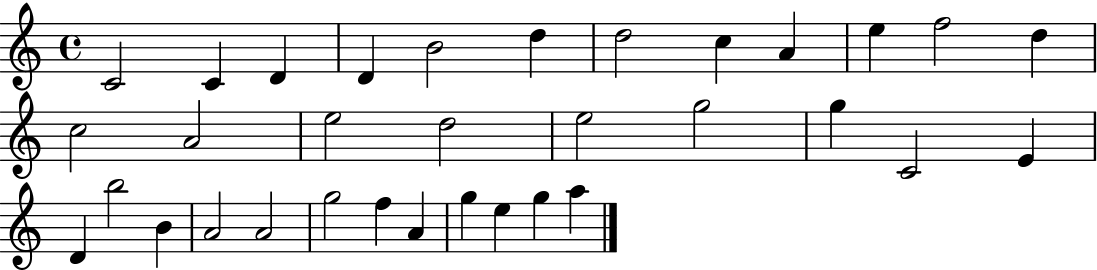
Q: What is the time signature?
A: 4/4